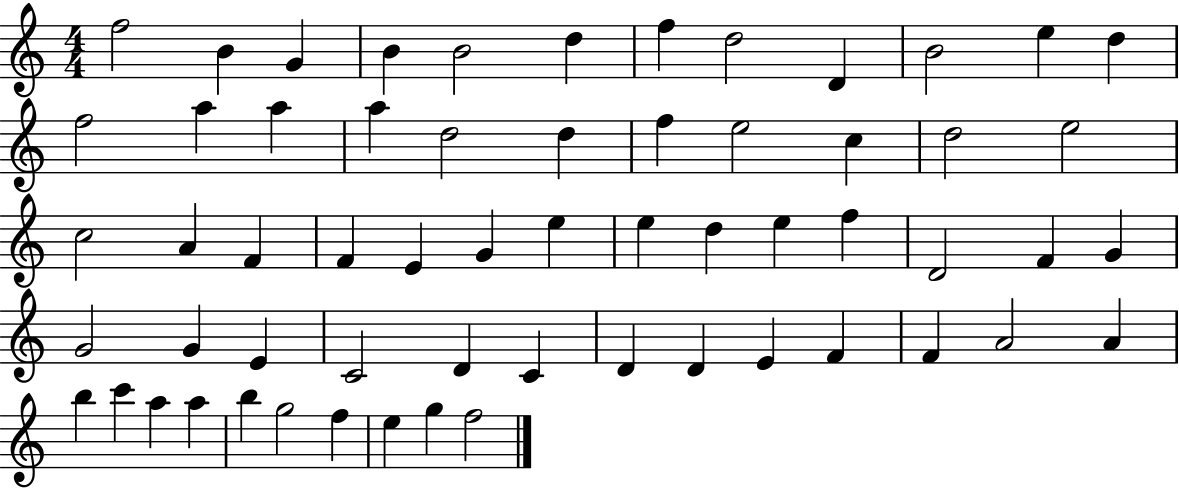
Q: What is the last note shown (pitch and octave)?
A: F5